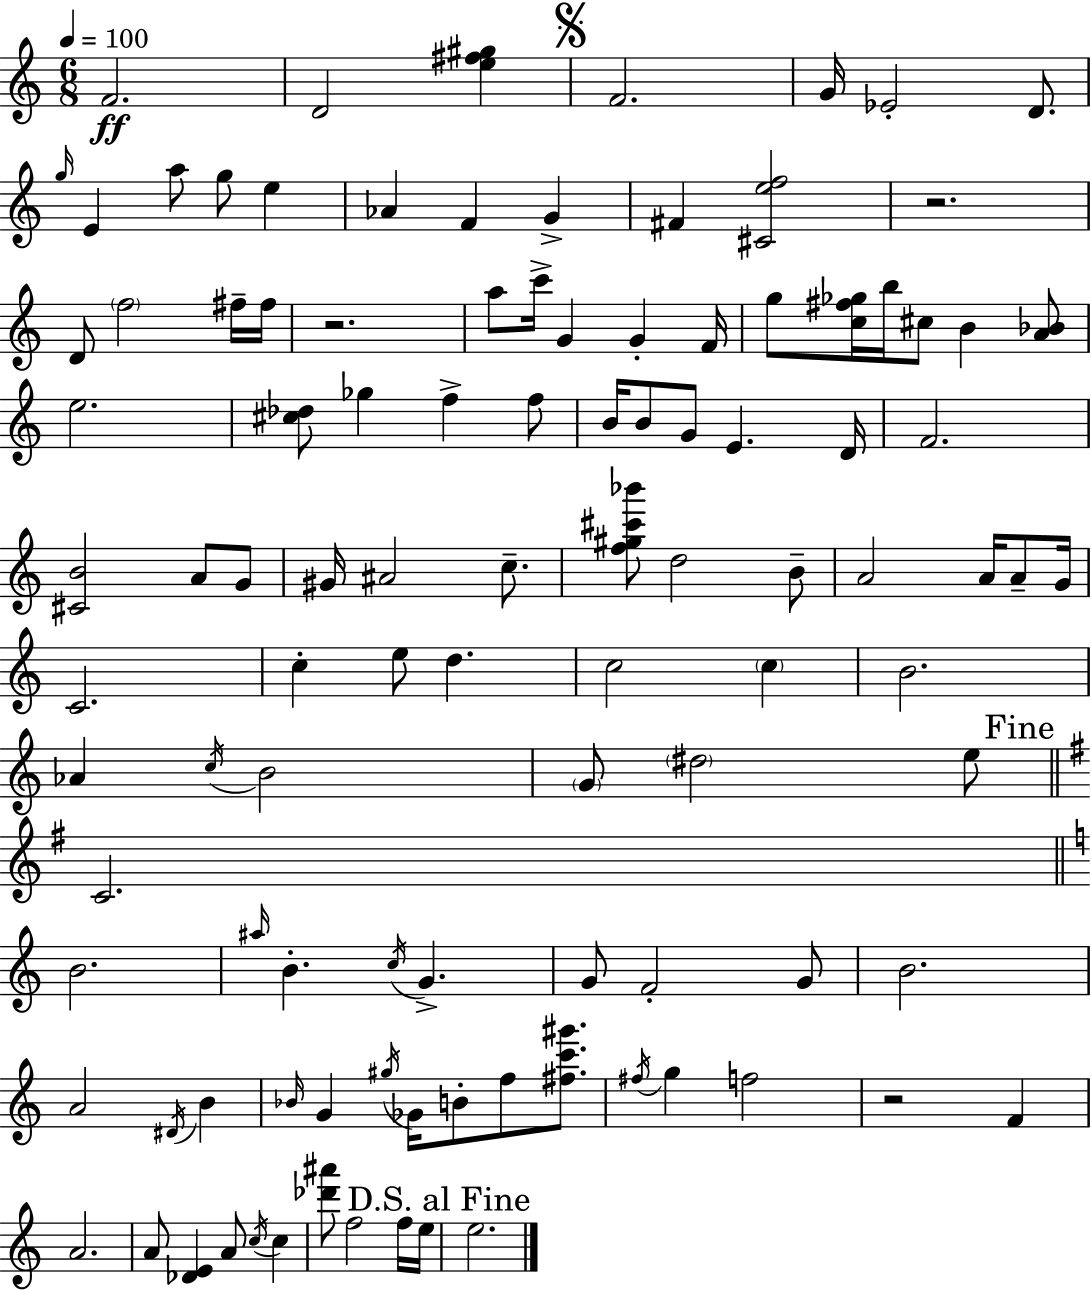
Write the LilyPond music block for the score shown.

{
  \clef treble
  \numericTimeSignature
  \time 6/8
  \key a \minor
  \tempo 4 = 100
  f'2.\ff | d'2 <e'' fis'' gis''>4 | \mark \markup { \musicglyph "scripts.segno" } f'2. | g'16 ees'2-. d'8. | \break \grace { g''16 } e'4 a''8 g''8 e''4 | aes'4 f'4 g'4-> | fis'4 <cis' e'' f''>2 | r2. | \break d'8 \parenthesize f''2 fis''16-- fis''16 | r2. | a''8 c'''16-> g'4 g'4-. f'16 | g''8 <c'' fis'' ges''>16 b''16 cis''8 b'4 <a' bes'>8 | \break e''2. | <cis'' des''>8 ges''4 f''4-> f''8 | b'16 b'8 g'8 e'4. d'16 | f'2. | \break <cis' b'>2 a'8 g'8 | gis'16 ais'2 c''8.-- | <f'' gis'' cis''' bes'''>8 d''2 b'8-- | a'2 a'16 a'8-- g'16 | \break c'2. | c''4-. e''8 d''4. | c''2 \parenthesize c''4 | b'2. | \break aes'4 \acciaccatura { c''16 } b'2 | \parenthesize g'8 \parenthesize dis''2 e''8 | \once \override Score.RehearsalMark.break-visibility = #begin-of-line-invisible \once \override Score.RehearsalMark.self-alignment-X = #RIGHT \mark "Fine" \bar "||" \break \key e \minor c'2. | \bar "||" \break \key a \minor b'2. | \grace { ais''16 } b'4.-. \acciaccatura { c''16 } g'4.-> | g'8 f'2-. g'8 | b'2. | \break a'2 \acciaccatura { dis'16 } b'4 | \grace { bes'16 } g'4 \acciaccatura { gis''16 } ges'16 b'8-. f''8 <fis'' c''' gis'''>8. | \acciaccatura { fis''16 } g''4 f''2 | r2 f'4 | \break a'2. | a'8 <des' e'>4 a'8 \acciaccatura { c''16 } c''4 | <des''' ais'''>8 f''2 f''16 e''16 | e''2. | \break \once \override Score.RehearsalMark.break-visibility = #begin-of-line-invisible \once \override Score.RehearsalMark.self-alignment-X = #RIGHT \mark "D.S. al Fine" \bar "|."
}